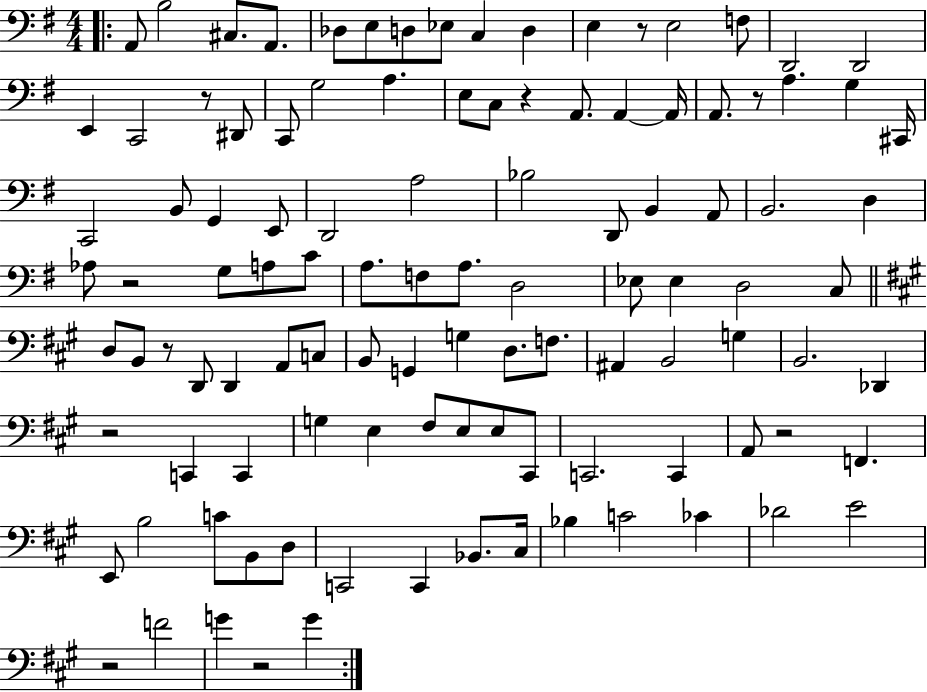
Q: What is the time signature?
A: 4/4